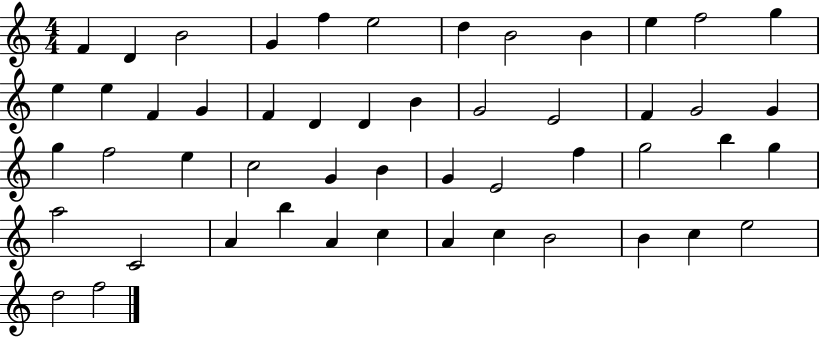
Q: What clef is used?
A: treble